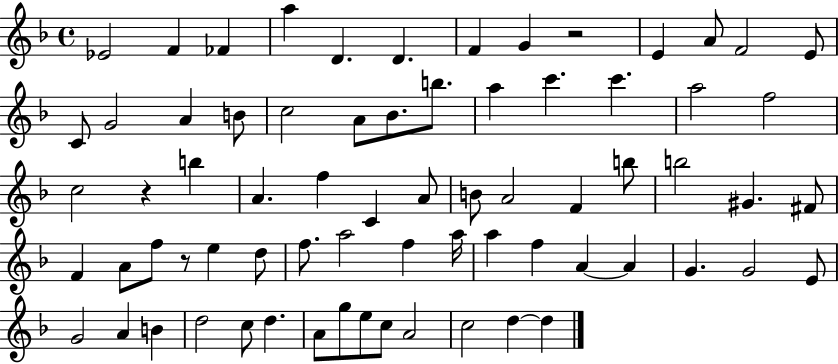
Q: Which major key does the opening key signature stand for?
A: F major